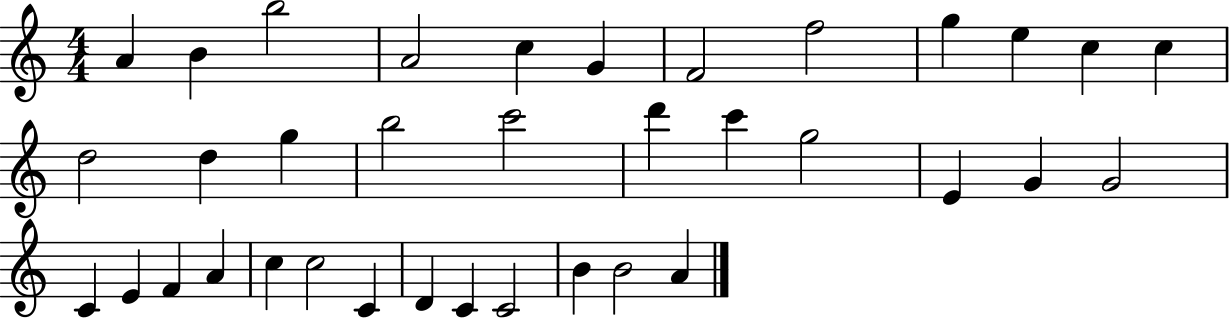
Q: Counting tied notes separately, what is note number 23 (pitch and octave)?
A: G4